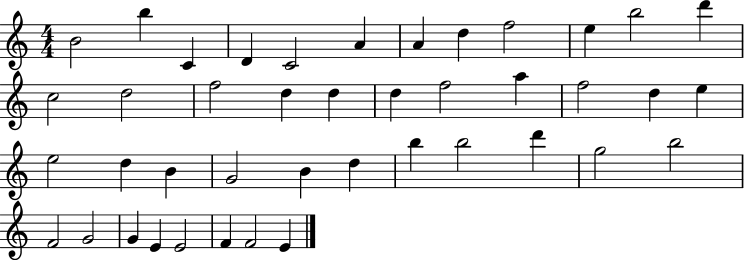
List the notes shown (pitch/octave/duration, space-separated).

B4/h B5/q C4/q D4/q C4/h A4/q A4/q D5/q F5/h E5/q B5/h D6/q C5/h D5/h F5/h D5/q D5/q D5/q F5/h A5/q F5/h D5/q E5/q E5/h D5/q B4/q G4/h B4/q D5/q B5/q B5/h D6/q G5/h B5/h F4/h G4/h G4/q E4/q E4/h F4/q F4/h E4/q